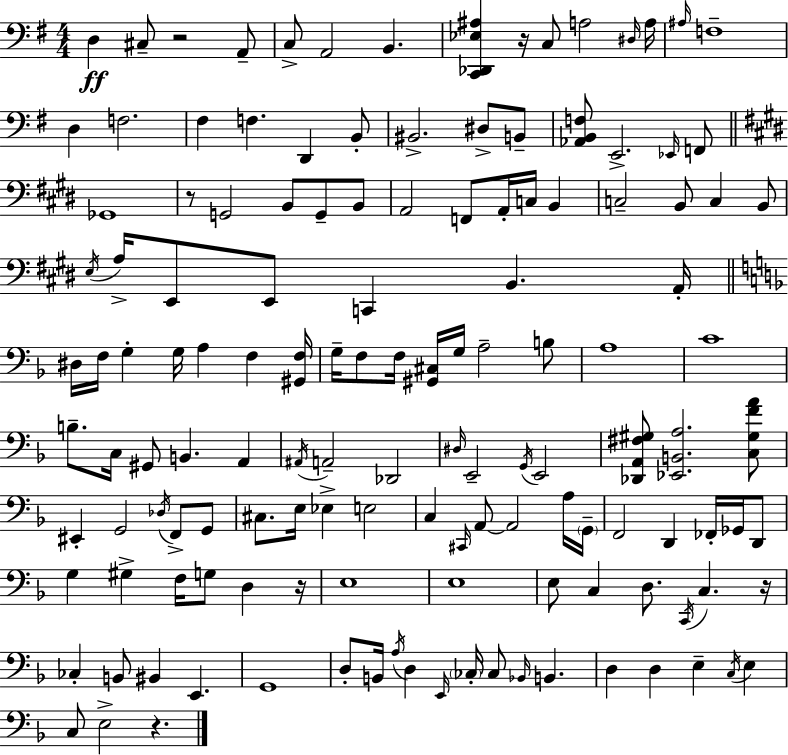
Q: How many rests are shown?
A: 6